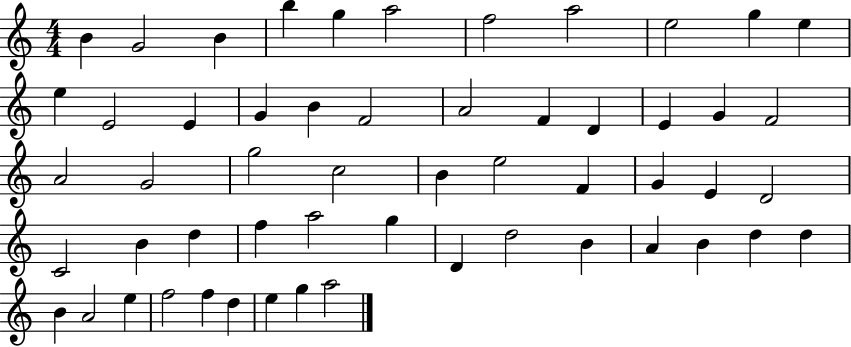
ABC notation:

X:1
T:
M:4/4
L:1/8
K:C
B2 G4 B2 | b2 g2 a4 | f4 a4 | e4 g2 e2 |
e2 E4 E2 | G2 B2 F4 | A4 F2 D2 | E2 G2 F4 |
A4 G4 | g4 c4 | B2 e4 F2 | G2 E2 D4 |
C4 B2 d2 | f2 a4 g2 | D2 d4 B2 | A2 B2 d2 d2 |
B2 A4 e2 | f4 f2 d2 | e2 g2 a4 |]